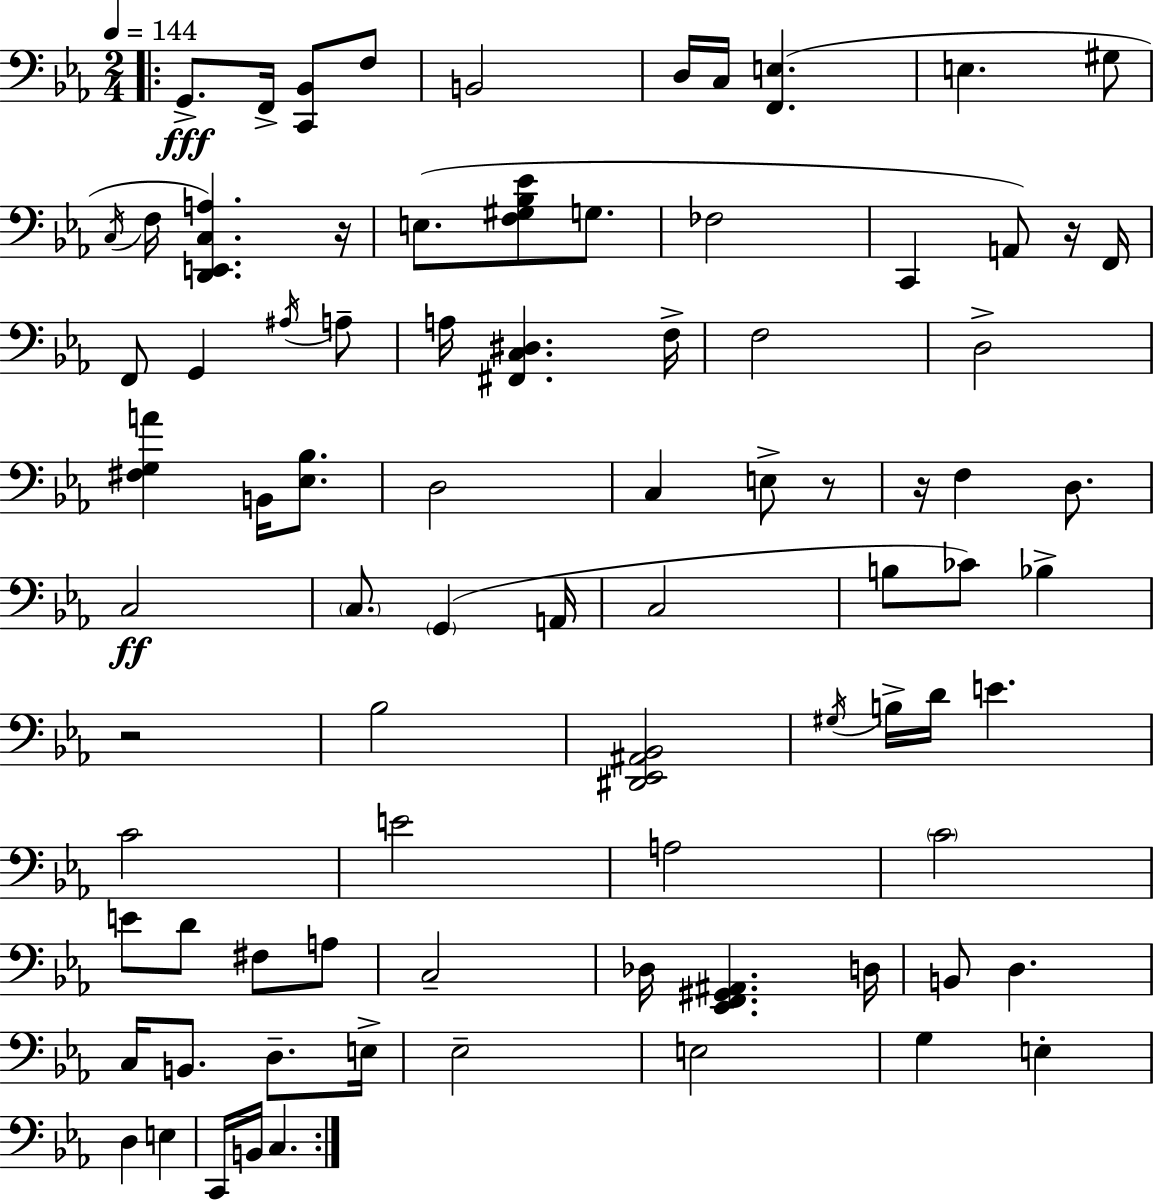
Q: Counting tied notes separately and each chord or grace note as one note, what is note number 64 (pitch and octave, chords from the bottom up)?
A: B2